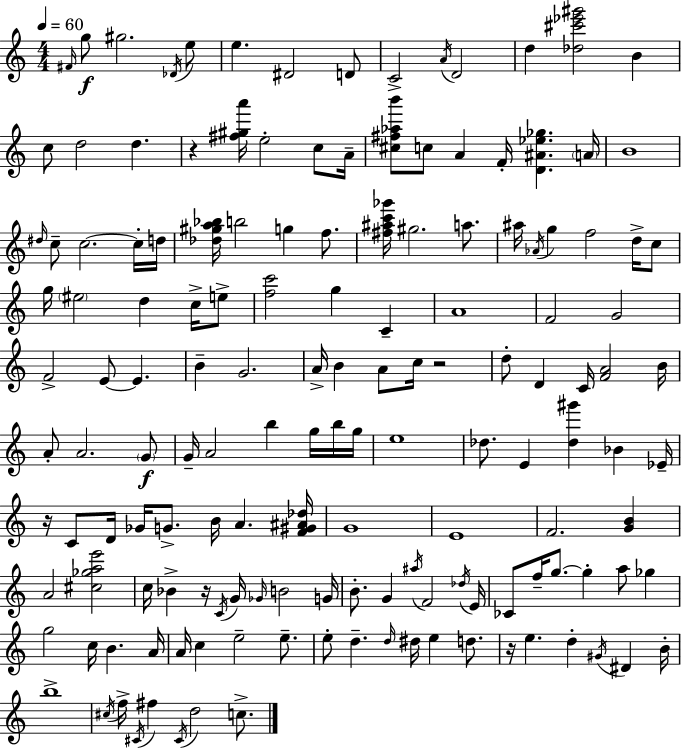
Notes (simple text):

{F#4/s} G5/e G#5/h. {Db4/s} E5/e E5/q. D#4/h D4/e C4/h {A4/s} D4/h D5/q [Db5,C#6,Eb6,G#6]/h B4/q C5/e D5/h D5/q. R/q [F#5,G#5,A6]/s E5/h C5/e A4/s [C#5,F#5,Ab5,B6]/e C5/e A4/q F4/s [D4,A#4,Eb5,Gb5]/q. A4/s B4/w {D#5/s} C5/e C5/h. C5/s D5/s [Db5,G#5,A5,Bb5]/s B5/h G5/q F5/e. [F#5,A#5,C6,Gb6]/s G#5/h. A5/e. A#5/s {Ab4/s} G5/q F5/h D5/s C5/e G5/s E#5/h D5/q C5/s E5/e [F5,C6]/h G5/q C4/q A4/w F4/h G4/h F4/h E4/e E4/q. B4/q G4/h. A4/s B4/q A4/e C5/s R/h D5/e D4/q C4/s [F4,A4]/h B4/s A4/e A4/h. G4/e G4/s A4/h B5/q G5/s B5/s G5/s E5/w Db5/e. E4/q [Db5,G#6]/q Bb4/q Eb4/s R/s C4/e D4/s Gb4/s G4/e. B4/s A4/q. [F4,G#4,A#4,Db5]/s G4/w E4/w F4/h. [G4,B4]/q A4/h [C#5,Gb5,A5,E6]/h C5/s Bb4/q R/s {C4/s} G4/s {Gb4/s} B4/h G4/s B4/e. G4/q {A#5/s} F4/h {Db5/s} E4/s Cb4/e F5/s G5/e. G5/q A5/e Gb5/q G5/h C5/s B4/q. A4/s A4/s C5/q E5/h E5/e. E5/e D5/q. {D5/s} D#5/s E5/q D5/e. R/s E5/q. D5/q {G#4/s} D#4/q B4/s B5/w {C#5/s} F5/s {C#4/s} F#5/q {C#4/s} D5/h C5/e.